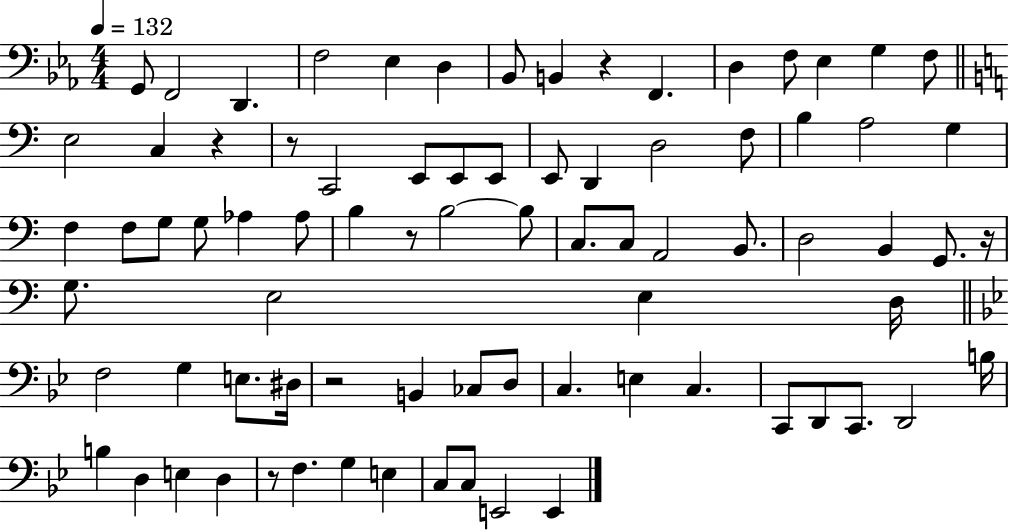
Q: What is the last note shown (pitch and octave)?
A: E2